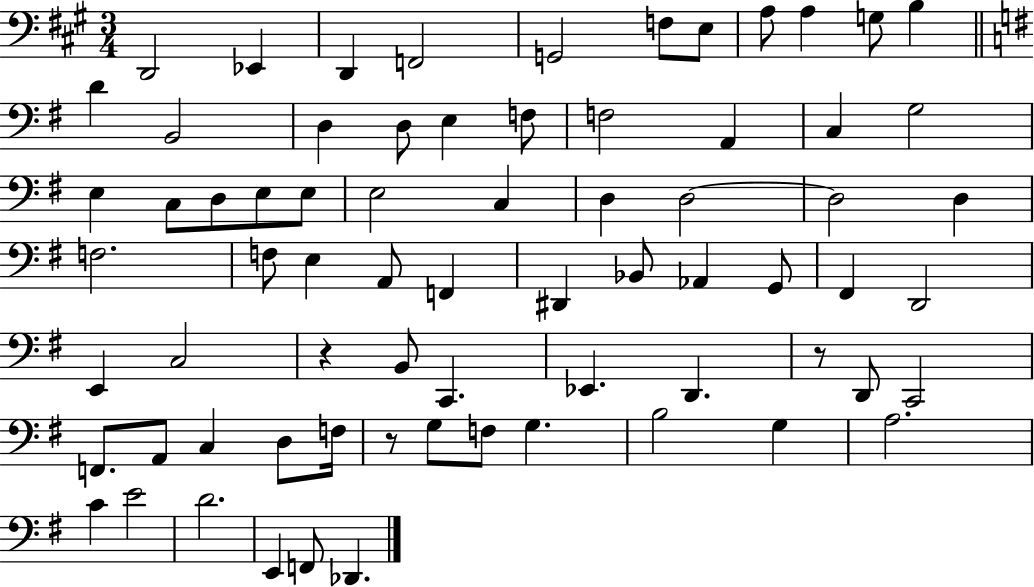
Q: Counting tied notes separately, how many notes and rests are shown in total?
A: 71